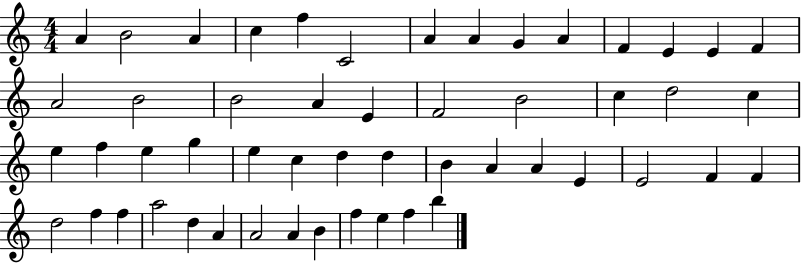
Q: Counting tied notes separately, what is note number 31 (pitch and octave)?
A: D5